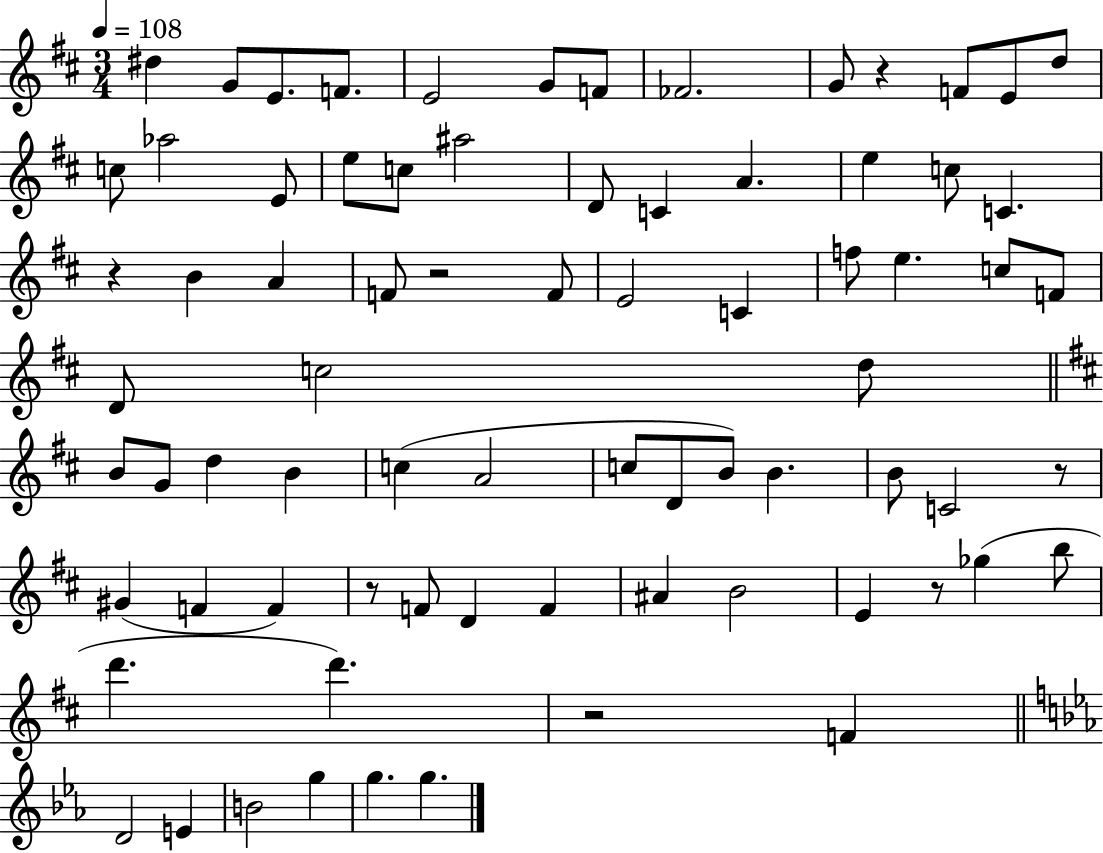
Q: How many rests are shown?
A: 7